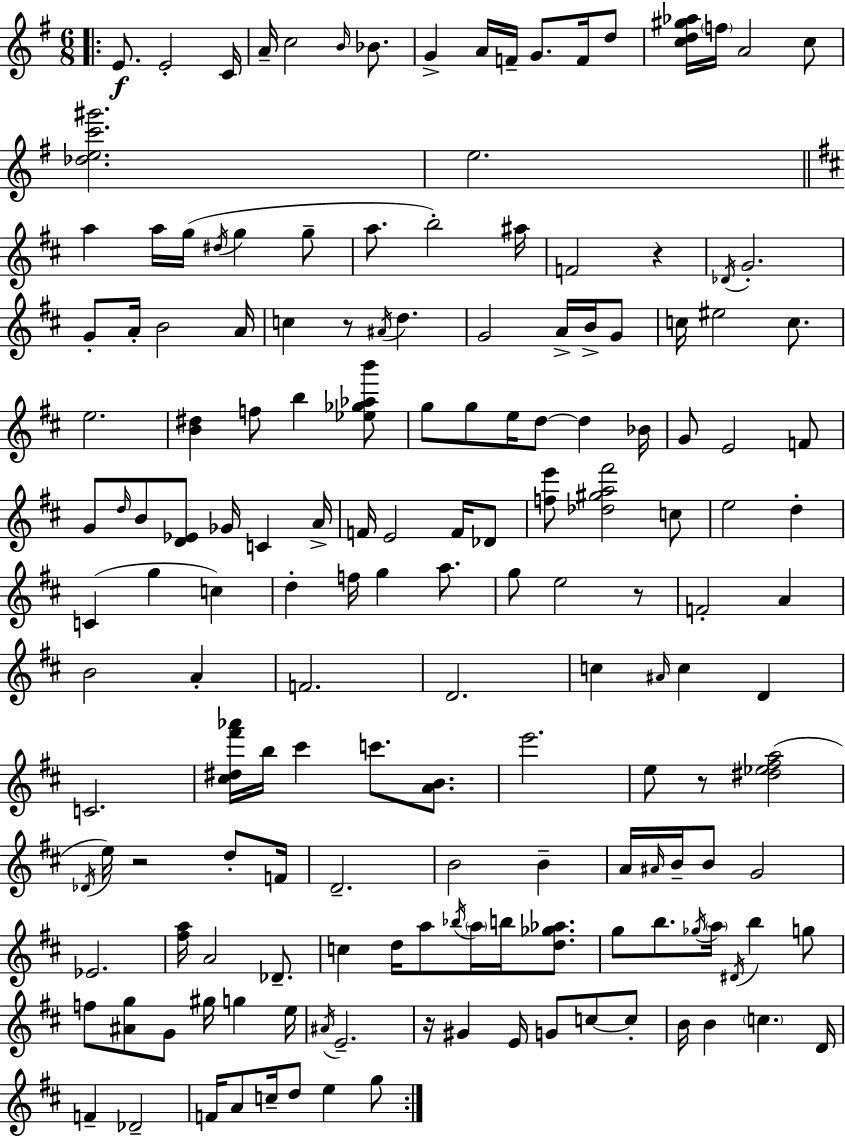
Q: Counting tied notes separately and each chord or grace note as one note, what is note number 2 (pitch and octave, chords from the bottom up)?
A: E4